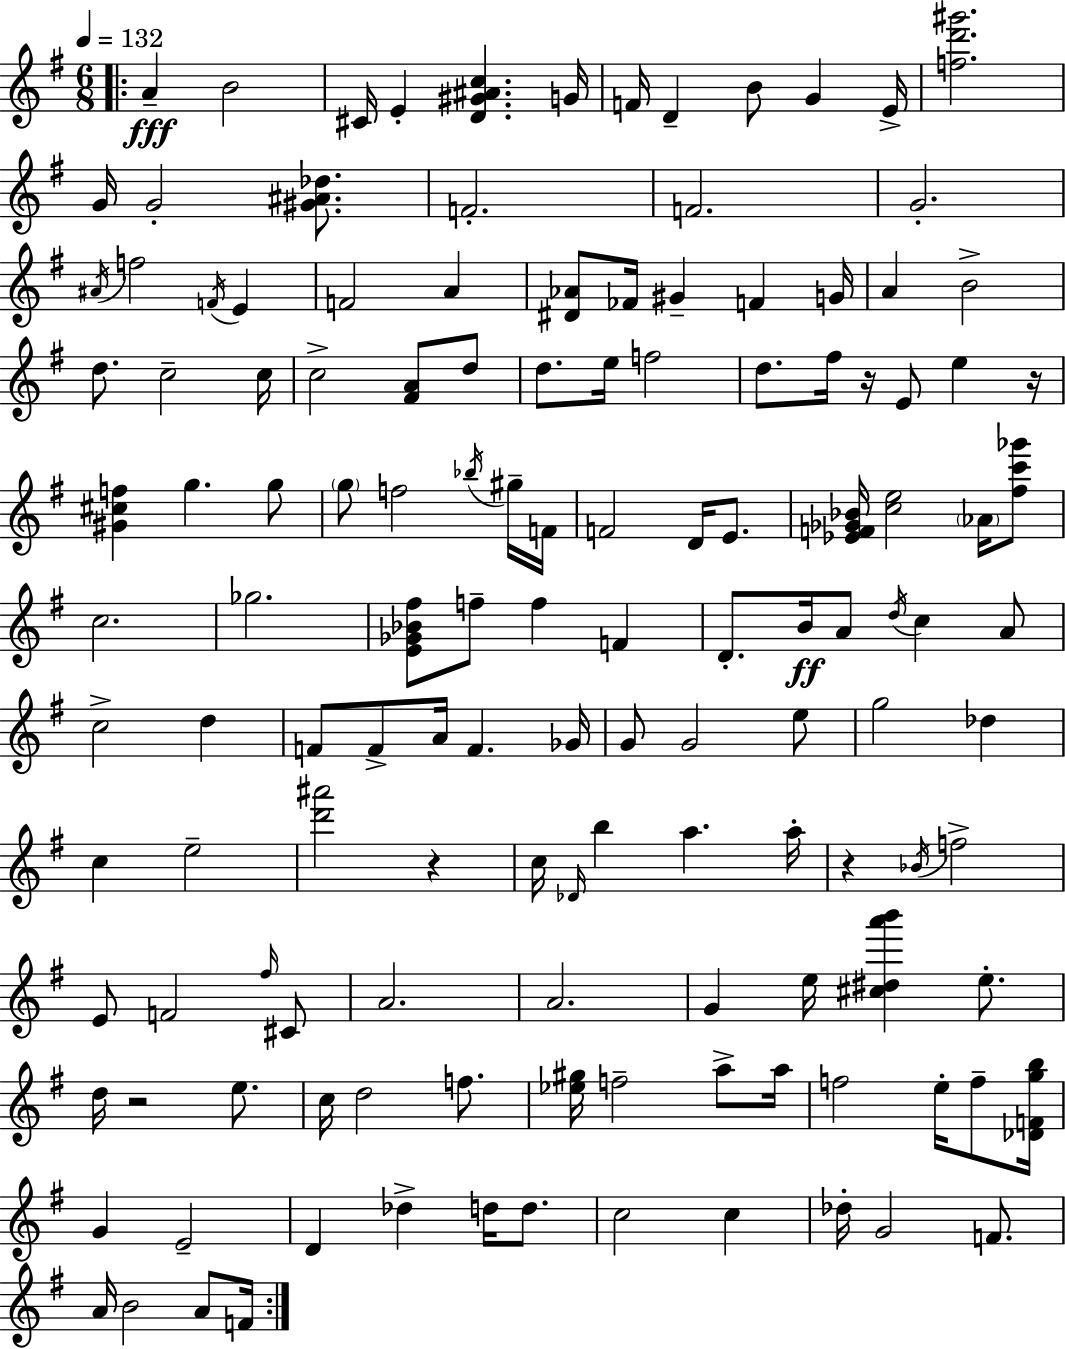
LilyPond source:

{
  \clef treble
  \numericTimeSignature
  \time 6/8
  \key e \minor
  \tempo 4 = 132
  \repeat volta 2 { \bar ".|:" a'4--\fff b'2 | cis'16 e'4-. <d' gis' ais' c''>4. g'16 | f'16 d'4-- b'8 g'4 e'16-> | <f'' d''' gis'''>2. | \break g'16 g'2-. <gis' ais' des''>8. | f'2.-. | f'2. | g'2.-. | \break \acciaccatura { ais'16 } f''2 \acciaccatura { f'16 } e'4 | f'2 a'4 | <dis' aes'>8 fes'16 gis'4-- f'4 g'16 | a'4 b'2-> | \break d''8. c''2-- c''16 | c''2-> <fis' a'>8 d''8 | d''8. e''16 f''2 | d''8. fis''16 r16 e'8 e''4 r16 | \break <gis' cis'' f''>4 g''4. g''8 | \parenthesize g''8 f''2 \acciaccatura { bes''16 } gis''16-- f'16 | f'2 d'16 e'8. | <ees' f' ges' bes'>16 <c'' e''>2 \parenthesize aes'16 <fis'' c''' ges'''>8 | \break c''2. | ges''2. | <e' ges' bes' fis''>8 f''8-- f''4 f'4 | d'8.-. b'16\ff a'8 \acciaccatura { d''16 } c''4 a'8 | \break c''2-> d''4 | f'8 f'8-> a'16 f'4. ges'16 | g'8 g'2 e''8 | g''2 des''4 | \break c''4 e''2-- | <d''' ais'''>2 r4 | c''16 \grace { des'16 } b''4 a''4. a''16-. | r4 \acciaccatura { bes'16 } f''2-> | \break e'8 f'2 \grace { fis''16 } cis'8 | a'2. | a'2. | g'4 e''16 <cis'' dis'' a''' b'''>4 e''8.-. | \break d''16 r2 e''8. | c''16 d''2 f''8. | <ees'' gis''>16 f''2-- a''8-> a''16 | f''2 e''16-. f''8-- <des' f' g'' b''>16 | \break g'4 e'2-- | d'4 des''4-> d''16 d''8. | c''2 c''4 | des''16-. g'2 f'8. | \break a'16 b'2 a'8 f'16 | }
}